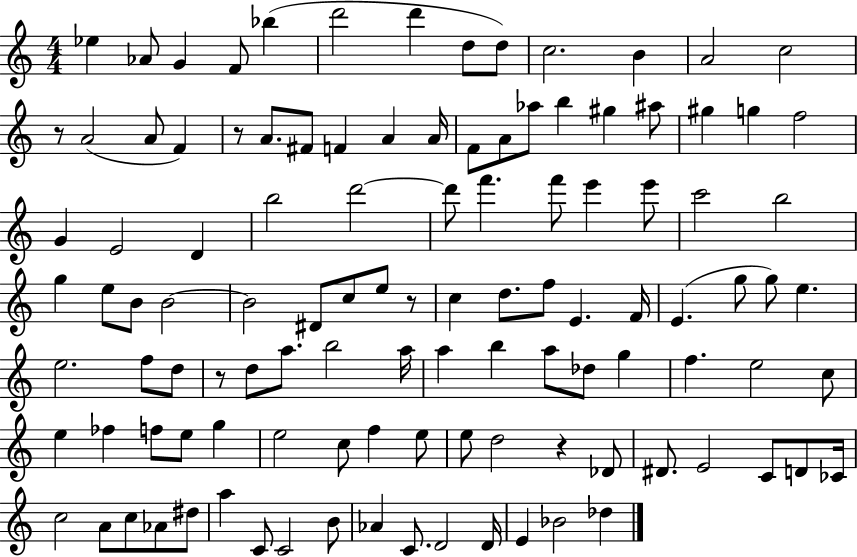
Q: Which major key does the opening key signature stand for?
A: C major